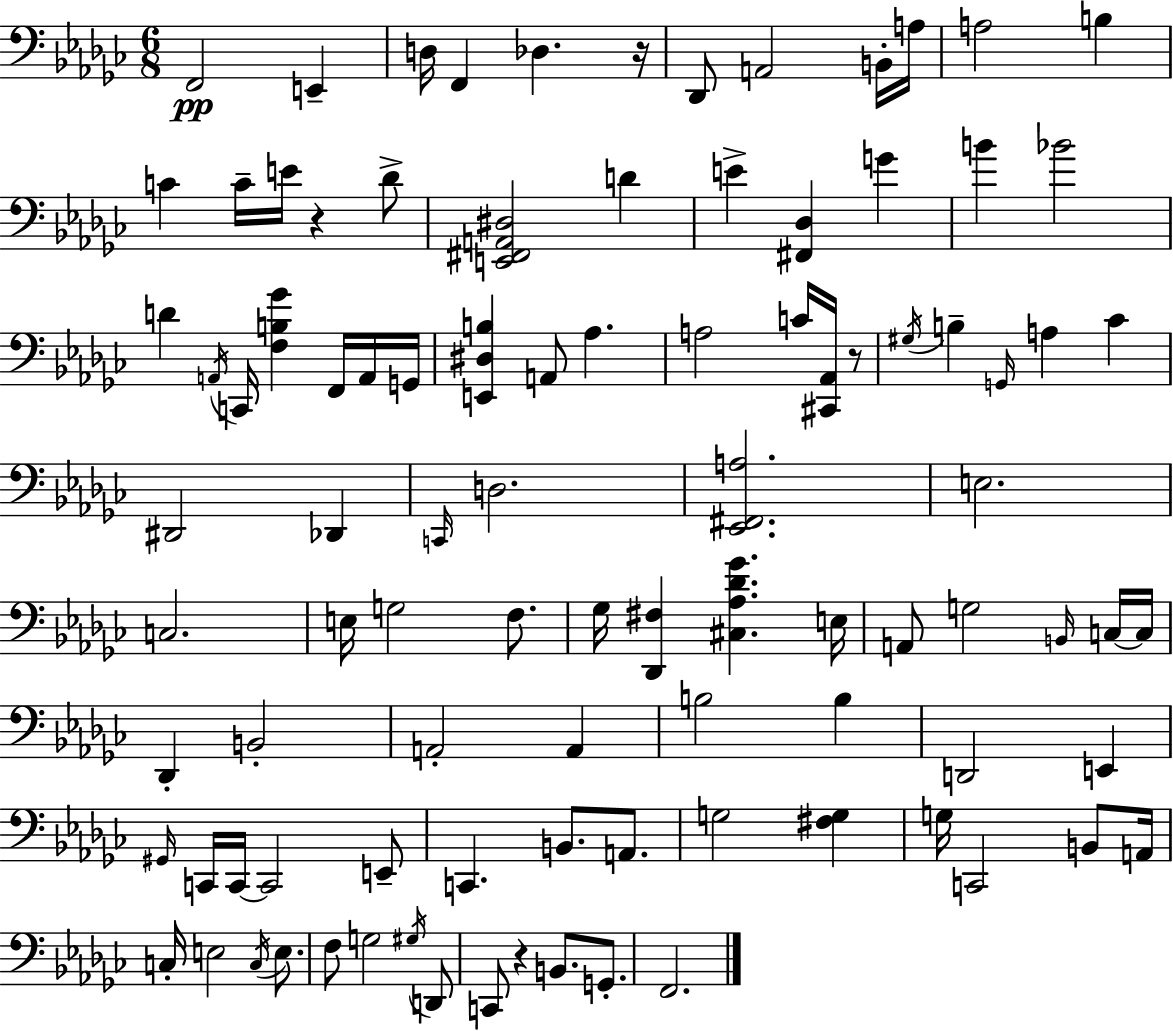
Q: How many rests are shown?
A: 4